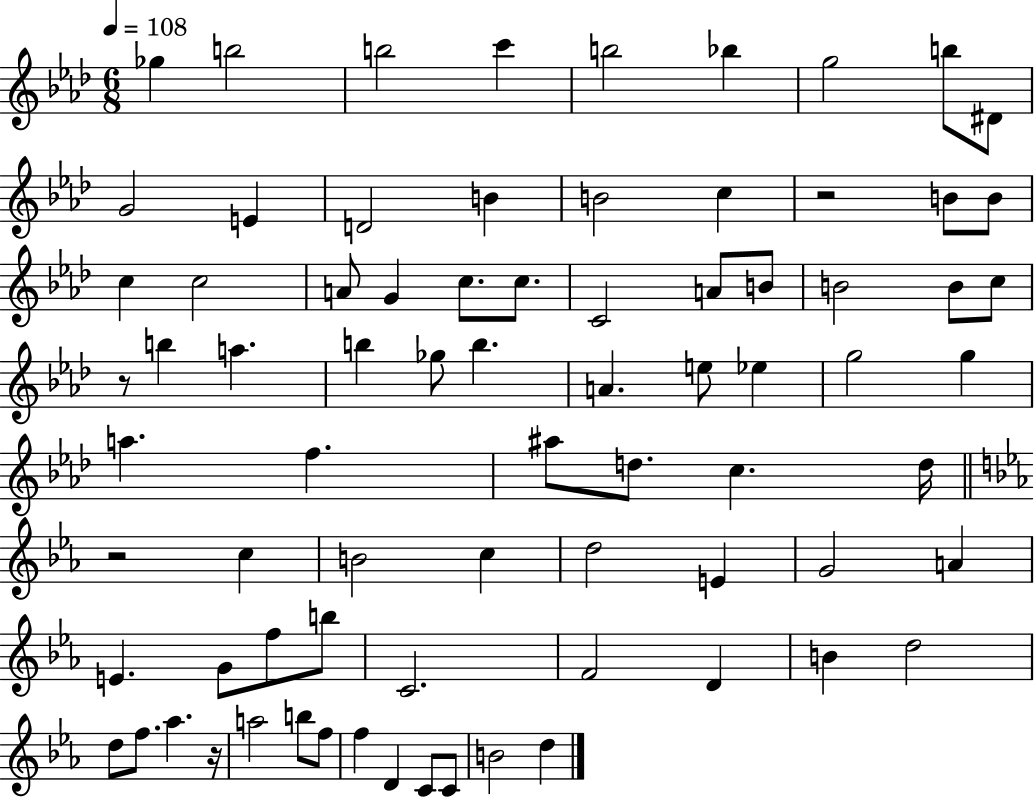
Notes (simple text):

Gb5/q B5/h B5/h C6/q B5/h Bb5/q G5/h B5/e D#4/e G4/h E4/q D4/h B4/q B4/h C5/q R/h B4/e B4/e C5/q C5/h A4/e G4/q C5/e. C5/e. C4/h A4/e B4/e B4/h B4/e C5/e R/e B5/q A5/q. B5/q Gb5/e B5/q. A4/q. E5/e Eb5/q G5/h G5/q A5/q. F5/q. A#5/e D5/e. C5/q. D5/s R/h C5/q B4/h C5/q D5/h E4/q G4/h A4/q E4/q. G4/e F5/e B5/e C4/h. F4/h D4/q B4/q D5/h D5/e F5/e. Ab5/q. R/s A5/h B5/e F5/e F5/q D4/q C4/e C4/e B4/h D5/q